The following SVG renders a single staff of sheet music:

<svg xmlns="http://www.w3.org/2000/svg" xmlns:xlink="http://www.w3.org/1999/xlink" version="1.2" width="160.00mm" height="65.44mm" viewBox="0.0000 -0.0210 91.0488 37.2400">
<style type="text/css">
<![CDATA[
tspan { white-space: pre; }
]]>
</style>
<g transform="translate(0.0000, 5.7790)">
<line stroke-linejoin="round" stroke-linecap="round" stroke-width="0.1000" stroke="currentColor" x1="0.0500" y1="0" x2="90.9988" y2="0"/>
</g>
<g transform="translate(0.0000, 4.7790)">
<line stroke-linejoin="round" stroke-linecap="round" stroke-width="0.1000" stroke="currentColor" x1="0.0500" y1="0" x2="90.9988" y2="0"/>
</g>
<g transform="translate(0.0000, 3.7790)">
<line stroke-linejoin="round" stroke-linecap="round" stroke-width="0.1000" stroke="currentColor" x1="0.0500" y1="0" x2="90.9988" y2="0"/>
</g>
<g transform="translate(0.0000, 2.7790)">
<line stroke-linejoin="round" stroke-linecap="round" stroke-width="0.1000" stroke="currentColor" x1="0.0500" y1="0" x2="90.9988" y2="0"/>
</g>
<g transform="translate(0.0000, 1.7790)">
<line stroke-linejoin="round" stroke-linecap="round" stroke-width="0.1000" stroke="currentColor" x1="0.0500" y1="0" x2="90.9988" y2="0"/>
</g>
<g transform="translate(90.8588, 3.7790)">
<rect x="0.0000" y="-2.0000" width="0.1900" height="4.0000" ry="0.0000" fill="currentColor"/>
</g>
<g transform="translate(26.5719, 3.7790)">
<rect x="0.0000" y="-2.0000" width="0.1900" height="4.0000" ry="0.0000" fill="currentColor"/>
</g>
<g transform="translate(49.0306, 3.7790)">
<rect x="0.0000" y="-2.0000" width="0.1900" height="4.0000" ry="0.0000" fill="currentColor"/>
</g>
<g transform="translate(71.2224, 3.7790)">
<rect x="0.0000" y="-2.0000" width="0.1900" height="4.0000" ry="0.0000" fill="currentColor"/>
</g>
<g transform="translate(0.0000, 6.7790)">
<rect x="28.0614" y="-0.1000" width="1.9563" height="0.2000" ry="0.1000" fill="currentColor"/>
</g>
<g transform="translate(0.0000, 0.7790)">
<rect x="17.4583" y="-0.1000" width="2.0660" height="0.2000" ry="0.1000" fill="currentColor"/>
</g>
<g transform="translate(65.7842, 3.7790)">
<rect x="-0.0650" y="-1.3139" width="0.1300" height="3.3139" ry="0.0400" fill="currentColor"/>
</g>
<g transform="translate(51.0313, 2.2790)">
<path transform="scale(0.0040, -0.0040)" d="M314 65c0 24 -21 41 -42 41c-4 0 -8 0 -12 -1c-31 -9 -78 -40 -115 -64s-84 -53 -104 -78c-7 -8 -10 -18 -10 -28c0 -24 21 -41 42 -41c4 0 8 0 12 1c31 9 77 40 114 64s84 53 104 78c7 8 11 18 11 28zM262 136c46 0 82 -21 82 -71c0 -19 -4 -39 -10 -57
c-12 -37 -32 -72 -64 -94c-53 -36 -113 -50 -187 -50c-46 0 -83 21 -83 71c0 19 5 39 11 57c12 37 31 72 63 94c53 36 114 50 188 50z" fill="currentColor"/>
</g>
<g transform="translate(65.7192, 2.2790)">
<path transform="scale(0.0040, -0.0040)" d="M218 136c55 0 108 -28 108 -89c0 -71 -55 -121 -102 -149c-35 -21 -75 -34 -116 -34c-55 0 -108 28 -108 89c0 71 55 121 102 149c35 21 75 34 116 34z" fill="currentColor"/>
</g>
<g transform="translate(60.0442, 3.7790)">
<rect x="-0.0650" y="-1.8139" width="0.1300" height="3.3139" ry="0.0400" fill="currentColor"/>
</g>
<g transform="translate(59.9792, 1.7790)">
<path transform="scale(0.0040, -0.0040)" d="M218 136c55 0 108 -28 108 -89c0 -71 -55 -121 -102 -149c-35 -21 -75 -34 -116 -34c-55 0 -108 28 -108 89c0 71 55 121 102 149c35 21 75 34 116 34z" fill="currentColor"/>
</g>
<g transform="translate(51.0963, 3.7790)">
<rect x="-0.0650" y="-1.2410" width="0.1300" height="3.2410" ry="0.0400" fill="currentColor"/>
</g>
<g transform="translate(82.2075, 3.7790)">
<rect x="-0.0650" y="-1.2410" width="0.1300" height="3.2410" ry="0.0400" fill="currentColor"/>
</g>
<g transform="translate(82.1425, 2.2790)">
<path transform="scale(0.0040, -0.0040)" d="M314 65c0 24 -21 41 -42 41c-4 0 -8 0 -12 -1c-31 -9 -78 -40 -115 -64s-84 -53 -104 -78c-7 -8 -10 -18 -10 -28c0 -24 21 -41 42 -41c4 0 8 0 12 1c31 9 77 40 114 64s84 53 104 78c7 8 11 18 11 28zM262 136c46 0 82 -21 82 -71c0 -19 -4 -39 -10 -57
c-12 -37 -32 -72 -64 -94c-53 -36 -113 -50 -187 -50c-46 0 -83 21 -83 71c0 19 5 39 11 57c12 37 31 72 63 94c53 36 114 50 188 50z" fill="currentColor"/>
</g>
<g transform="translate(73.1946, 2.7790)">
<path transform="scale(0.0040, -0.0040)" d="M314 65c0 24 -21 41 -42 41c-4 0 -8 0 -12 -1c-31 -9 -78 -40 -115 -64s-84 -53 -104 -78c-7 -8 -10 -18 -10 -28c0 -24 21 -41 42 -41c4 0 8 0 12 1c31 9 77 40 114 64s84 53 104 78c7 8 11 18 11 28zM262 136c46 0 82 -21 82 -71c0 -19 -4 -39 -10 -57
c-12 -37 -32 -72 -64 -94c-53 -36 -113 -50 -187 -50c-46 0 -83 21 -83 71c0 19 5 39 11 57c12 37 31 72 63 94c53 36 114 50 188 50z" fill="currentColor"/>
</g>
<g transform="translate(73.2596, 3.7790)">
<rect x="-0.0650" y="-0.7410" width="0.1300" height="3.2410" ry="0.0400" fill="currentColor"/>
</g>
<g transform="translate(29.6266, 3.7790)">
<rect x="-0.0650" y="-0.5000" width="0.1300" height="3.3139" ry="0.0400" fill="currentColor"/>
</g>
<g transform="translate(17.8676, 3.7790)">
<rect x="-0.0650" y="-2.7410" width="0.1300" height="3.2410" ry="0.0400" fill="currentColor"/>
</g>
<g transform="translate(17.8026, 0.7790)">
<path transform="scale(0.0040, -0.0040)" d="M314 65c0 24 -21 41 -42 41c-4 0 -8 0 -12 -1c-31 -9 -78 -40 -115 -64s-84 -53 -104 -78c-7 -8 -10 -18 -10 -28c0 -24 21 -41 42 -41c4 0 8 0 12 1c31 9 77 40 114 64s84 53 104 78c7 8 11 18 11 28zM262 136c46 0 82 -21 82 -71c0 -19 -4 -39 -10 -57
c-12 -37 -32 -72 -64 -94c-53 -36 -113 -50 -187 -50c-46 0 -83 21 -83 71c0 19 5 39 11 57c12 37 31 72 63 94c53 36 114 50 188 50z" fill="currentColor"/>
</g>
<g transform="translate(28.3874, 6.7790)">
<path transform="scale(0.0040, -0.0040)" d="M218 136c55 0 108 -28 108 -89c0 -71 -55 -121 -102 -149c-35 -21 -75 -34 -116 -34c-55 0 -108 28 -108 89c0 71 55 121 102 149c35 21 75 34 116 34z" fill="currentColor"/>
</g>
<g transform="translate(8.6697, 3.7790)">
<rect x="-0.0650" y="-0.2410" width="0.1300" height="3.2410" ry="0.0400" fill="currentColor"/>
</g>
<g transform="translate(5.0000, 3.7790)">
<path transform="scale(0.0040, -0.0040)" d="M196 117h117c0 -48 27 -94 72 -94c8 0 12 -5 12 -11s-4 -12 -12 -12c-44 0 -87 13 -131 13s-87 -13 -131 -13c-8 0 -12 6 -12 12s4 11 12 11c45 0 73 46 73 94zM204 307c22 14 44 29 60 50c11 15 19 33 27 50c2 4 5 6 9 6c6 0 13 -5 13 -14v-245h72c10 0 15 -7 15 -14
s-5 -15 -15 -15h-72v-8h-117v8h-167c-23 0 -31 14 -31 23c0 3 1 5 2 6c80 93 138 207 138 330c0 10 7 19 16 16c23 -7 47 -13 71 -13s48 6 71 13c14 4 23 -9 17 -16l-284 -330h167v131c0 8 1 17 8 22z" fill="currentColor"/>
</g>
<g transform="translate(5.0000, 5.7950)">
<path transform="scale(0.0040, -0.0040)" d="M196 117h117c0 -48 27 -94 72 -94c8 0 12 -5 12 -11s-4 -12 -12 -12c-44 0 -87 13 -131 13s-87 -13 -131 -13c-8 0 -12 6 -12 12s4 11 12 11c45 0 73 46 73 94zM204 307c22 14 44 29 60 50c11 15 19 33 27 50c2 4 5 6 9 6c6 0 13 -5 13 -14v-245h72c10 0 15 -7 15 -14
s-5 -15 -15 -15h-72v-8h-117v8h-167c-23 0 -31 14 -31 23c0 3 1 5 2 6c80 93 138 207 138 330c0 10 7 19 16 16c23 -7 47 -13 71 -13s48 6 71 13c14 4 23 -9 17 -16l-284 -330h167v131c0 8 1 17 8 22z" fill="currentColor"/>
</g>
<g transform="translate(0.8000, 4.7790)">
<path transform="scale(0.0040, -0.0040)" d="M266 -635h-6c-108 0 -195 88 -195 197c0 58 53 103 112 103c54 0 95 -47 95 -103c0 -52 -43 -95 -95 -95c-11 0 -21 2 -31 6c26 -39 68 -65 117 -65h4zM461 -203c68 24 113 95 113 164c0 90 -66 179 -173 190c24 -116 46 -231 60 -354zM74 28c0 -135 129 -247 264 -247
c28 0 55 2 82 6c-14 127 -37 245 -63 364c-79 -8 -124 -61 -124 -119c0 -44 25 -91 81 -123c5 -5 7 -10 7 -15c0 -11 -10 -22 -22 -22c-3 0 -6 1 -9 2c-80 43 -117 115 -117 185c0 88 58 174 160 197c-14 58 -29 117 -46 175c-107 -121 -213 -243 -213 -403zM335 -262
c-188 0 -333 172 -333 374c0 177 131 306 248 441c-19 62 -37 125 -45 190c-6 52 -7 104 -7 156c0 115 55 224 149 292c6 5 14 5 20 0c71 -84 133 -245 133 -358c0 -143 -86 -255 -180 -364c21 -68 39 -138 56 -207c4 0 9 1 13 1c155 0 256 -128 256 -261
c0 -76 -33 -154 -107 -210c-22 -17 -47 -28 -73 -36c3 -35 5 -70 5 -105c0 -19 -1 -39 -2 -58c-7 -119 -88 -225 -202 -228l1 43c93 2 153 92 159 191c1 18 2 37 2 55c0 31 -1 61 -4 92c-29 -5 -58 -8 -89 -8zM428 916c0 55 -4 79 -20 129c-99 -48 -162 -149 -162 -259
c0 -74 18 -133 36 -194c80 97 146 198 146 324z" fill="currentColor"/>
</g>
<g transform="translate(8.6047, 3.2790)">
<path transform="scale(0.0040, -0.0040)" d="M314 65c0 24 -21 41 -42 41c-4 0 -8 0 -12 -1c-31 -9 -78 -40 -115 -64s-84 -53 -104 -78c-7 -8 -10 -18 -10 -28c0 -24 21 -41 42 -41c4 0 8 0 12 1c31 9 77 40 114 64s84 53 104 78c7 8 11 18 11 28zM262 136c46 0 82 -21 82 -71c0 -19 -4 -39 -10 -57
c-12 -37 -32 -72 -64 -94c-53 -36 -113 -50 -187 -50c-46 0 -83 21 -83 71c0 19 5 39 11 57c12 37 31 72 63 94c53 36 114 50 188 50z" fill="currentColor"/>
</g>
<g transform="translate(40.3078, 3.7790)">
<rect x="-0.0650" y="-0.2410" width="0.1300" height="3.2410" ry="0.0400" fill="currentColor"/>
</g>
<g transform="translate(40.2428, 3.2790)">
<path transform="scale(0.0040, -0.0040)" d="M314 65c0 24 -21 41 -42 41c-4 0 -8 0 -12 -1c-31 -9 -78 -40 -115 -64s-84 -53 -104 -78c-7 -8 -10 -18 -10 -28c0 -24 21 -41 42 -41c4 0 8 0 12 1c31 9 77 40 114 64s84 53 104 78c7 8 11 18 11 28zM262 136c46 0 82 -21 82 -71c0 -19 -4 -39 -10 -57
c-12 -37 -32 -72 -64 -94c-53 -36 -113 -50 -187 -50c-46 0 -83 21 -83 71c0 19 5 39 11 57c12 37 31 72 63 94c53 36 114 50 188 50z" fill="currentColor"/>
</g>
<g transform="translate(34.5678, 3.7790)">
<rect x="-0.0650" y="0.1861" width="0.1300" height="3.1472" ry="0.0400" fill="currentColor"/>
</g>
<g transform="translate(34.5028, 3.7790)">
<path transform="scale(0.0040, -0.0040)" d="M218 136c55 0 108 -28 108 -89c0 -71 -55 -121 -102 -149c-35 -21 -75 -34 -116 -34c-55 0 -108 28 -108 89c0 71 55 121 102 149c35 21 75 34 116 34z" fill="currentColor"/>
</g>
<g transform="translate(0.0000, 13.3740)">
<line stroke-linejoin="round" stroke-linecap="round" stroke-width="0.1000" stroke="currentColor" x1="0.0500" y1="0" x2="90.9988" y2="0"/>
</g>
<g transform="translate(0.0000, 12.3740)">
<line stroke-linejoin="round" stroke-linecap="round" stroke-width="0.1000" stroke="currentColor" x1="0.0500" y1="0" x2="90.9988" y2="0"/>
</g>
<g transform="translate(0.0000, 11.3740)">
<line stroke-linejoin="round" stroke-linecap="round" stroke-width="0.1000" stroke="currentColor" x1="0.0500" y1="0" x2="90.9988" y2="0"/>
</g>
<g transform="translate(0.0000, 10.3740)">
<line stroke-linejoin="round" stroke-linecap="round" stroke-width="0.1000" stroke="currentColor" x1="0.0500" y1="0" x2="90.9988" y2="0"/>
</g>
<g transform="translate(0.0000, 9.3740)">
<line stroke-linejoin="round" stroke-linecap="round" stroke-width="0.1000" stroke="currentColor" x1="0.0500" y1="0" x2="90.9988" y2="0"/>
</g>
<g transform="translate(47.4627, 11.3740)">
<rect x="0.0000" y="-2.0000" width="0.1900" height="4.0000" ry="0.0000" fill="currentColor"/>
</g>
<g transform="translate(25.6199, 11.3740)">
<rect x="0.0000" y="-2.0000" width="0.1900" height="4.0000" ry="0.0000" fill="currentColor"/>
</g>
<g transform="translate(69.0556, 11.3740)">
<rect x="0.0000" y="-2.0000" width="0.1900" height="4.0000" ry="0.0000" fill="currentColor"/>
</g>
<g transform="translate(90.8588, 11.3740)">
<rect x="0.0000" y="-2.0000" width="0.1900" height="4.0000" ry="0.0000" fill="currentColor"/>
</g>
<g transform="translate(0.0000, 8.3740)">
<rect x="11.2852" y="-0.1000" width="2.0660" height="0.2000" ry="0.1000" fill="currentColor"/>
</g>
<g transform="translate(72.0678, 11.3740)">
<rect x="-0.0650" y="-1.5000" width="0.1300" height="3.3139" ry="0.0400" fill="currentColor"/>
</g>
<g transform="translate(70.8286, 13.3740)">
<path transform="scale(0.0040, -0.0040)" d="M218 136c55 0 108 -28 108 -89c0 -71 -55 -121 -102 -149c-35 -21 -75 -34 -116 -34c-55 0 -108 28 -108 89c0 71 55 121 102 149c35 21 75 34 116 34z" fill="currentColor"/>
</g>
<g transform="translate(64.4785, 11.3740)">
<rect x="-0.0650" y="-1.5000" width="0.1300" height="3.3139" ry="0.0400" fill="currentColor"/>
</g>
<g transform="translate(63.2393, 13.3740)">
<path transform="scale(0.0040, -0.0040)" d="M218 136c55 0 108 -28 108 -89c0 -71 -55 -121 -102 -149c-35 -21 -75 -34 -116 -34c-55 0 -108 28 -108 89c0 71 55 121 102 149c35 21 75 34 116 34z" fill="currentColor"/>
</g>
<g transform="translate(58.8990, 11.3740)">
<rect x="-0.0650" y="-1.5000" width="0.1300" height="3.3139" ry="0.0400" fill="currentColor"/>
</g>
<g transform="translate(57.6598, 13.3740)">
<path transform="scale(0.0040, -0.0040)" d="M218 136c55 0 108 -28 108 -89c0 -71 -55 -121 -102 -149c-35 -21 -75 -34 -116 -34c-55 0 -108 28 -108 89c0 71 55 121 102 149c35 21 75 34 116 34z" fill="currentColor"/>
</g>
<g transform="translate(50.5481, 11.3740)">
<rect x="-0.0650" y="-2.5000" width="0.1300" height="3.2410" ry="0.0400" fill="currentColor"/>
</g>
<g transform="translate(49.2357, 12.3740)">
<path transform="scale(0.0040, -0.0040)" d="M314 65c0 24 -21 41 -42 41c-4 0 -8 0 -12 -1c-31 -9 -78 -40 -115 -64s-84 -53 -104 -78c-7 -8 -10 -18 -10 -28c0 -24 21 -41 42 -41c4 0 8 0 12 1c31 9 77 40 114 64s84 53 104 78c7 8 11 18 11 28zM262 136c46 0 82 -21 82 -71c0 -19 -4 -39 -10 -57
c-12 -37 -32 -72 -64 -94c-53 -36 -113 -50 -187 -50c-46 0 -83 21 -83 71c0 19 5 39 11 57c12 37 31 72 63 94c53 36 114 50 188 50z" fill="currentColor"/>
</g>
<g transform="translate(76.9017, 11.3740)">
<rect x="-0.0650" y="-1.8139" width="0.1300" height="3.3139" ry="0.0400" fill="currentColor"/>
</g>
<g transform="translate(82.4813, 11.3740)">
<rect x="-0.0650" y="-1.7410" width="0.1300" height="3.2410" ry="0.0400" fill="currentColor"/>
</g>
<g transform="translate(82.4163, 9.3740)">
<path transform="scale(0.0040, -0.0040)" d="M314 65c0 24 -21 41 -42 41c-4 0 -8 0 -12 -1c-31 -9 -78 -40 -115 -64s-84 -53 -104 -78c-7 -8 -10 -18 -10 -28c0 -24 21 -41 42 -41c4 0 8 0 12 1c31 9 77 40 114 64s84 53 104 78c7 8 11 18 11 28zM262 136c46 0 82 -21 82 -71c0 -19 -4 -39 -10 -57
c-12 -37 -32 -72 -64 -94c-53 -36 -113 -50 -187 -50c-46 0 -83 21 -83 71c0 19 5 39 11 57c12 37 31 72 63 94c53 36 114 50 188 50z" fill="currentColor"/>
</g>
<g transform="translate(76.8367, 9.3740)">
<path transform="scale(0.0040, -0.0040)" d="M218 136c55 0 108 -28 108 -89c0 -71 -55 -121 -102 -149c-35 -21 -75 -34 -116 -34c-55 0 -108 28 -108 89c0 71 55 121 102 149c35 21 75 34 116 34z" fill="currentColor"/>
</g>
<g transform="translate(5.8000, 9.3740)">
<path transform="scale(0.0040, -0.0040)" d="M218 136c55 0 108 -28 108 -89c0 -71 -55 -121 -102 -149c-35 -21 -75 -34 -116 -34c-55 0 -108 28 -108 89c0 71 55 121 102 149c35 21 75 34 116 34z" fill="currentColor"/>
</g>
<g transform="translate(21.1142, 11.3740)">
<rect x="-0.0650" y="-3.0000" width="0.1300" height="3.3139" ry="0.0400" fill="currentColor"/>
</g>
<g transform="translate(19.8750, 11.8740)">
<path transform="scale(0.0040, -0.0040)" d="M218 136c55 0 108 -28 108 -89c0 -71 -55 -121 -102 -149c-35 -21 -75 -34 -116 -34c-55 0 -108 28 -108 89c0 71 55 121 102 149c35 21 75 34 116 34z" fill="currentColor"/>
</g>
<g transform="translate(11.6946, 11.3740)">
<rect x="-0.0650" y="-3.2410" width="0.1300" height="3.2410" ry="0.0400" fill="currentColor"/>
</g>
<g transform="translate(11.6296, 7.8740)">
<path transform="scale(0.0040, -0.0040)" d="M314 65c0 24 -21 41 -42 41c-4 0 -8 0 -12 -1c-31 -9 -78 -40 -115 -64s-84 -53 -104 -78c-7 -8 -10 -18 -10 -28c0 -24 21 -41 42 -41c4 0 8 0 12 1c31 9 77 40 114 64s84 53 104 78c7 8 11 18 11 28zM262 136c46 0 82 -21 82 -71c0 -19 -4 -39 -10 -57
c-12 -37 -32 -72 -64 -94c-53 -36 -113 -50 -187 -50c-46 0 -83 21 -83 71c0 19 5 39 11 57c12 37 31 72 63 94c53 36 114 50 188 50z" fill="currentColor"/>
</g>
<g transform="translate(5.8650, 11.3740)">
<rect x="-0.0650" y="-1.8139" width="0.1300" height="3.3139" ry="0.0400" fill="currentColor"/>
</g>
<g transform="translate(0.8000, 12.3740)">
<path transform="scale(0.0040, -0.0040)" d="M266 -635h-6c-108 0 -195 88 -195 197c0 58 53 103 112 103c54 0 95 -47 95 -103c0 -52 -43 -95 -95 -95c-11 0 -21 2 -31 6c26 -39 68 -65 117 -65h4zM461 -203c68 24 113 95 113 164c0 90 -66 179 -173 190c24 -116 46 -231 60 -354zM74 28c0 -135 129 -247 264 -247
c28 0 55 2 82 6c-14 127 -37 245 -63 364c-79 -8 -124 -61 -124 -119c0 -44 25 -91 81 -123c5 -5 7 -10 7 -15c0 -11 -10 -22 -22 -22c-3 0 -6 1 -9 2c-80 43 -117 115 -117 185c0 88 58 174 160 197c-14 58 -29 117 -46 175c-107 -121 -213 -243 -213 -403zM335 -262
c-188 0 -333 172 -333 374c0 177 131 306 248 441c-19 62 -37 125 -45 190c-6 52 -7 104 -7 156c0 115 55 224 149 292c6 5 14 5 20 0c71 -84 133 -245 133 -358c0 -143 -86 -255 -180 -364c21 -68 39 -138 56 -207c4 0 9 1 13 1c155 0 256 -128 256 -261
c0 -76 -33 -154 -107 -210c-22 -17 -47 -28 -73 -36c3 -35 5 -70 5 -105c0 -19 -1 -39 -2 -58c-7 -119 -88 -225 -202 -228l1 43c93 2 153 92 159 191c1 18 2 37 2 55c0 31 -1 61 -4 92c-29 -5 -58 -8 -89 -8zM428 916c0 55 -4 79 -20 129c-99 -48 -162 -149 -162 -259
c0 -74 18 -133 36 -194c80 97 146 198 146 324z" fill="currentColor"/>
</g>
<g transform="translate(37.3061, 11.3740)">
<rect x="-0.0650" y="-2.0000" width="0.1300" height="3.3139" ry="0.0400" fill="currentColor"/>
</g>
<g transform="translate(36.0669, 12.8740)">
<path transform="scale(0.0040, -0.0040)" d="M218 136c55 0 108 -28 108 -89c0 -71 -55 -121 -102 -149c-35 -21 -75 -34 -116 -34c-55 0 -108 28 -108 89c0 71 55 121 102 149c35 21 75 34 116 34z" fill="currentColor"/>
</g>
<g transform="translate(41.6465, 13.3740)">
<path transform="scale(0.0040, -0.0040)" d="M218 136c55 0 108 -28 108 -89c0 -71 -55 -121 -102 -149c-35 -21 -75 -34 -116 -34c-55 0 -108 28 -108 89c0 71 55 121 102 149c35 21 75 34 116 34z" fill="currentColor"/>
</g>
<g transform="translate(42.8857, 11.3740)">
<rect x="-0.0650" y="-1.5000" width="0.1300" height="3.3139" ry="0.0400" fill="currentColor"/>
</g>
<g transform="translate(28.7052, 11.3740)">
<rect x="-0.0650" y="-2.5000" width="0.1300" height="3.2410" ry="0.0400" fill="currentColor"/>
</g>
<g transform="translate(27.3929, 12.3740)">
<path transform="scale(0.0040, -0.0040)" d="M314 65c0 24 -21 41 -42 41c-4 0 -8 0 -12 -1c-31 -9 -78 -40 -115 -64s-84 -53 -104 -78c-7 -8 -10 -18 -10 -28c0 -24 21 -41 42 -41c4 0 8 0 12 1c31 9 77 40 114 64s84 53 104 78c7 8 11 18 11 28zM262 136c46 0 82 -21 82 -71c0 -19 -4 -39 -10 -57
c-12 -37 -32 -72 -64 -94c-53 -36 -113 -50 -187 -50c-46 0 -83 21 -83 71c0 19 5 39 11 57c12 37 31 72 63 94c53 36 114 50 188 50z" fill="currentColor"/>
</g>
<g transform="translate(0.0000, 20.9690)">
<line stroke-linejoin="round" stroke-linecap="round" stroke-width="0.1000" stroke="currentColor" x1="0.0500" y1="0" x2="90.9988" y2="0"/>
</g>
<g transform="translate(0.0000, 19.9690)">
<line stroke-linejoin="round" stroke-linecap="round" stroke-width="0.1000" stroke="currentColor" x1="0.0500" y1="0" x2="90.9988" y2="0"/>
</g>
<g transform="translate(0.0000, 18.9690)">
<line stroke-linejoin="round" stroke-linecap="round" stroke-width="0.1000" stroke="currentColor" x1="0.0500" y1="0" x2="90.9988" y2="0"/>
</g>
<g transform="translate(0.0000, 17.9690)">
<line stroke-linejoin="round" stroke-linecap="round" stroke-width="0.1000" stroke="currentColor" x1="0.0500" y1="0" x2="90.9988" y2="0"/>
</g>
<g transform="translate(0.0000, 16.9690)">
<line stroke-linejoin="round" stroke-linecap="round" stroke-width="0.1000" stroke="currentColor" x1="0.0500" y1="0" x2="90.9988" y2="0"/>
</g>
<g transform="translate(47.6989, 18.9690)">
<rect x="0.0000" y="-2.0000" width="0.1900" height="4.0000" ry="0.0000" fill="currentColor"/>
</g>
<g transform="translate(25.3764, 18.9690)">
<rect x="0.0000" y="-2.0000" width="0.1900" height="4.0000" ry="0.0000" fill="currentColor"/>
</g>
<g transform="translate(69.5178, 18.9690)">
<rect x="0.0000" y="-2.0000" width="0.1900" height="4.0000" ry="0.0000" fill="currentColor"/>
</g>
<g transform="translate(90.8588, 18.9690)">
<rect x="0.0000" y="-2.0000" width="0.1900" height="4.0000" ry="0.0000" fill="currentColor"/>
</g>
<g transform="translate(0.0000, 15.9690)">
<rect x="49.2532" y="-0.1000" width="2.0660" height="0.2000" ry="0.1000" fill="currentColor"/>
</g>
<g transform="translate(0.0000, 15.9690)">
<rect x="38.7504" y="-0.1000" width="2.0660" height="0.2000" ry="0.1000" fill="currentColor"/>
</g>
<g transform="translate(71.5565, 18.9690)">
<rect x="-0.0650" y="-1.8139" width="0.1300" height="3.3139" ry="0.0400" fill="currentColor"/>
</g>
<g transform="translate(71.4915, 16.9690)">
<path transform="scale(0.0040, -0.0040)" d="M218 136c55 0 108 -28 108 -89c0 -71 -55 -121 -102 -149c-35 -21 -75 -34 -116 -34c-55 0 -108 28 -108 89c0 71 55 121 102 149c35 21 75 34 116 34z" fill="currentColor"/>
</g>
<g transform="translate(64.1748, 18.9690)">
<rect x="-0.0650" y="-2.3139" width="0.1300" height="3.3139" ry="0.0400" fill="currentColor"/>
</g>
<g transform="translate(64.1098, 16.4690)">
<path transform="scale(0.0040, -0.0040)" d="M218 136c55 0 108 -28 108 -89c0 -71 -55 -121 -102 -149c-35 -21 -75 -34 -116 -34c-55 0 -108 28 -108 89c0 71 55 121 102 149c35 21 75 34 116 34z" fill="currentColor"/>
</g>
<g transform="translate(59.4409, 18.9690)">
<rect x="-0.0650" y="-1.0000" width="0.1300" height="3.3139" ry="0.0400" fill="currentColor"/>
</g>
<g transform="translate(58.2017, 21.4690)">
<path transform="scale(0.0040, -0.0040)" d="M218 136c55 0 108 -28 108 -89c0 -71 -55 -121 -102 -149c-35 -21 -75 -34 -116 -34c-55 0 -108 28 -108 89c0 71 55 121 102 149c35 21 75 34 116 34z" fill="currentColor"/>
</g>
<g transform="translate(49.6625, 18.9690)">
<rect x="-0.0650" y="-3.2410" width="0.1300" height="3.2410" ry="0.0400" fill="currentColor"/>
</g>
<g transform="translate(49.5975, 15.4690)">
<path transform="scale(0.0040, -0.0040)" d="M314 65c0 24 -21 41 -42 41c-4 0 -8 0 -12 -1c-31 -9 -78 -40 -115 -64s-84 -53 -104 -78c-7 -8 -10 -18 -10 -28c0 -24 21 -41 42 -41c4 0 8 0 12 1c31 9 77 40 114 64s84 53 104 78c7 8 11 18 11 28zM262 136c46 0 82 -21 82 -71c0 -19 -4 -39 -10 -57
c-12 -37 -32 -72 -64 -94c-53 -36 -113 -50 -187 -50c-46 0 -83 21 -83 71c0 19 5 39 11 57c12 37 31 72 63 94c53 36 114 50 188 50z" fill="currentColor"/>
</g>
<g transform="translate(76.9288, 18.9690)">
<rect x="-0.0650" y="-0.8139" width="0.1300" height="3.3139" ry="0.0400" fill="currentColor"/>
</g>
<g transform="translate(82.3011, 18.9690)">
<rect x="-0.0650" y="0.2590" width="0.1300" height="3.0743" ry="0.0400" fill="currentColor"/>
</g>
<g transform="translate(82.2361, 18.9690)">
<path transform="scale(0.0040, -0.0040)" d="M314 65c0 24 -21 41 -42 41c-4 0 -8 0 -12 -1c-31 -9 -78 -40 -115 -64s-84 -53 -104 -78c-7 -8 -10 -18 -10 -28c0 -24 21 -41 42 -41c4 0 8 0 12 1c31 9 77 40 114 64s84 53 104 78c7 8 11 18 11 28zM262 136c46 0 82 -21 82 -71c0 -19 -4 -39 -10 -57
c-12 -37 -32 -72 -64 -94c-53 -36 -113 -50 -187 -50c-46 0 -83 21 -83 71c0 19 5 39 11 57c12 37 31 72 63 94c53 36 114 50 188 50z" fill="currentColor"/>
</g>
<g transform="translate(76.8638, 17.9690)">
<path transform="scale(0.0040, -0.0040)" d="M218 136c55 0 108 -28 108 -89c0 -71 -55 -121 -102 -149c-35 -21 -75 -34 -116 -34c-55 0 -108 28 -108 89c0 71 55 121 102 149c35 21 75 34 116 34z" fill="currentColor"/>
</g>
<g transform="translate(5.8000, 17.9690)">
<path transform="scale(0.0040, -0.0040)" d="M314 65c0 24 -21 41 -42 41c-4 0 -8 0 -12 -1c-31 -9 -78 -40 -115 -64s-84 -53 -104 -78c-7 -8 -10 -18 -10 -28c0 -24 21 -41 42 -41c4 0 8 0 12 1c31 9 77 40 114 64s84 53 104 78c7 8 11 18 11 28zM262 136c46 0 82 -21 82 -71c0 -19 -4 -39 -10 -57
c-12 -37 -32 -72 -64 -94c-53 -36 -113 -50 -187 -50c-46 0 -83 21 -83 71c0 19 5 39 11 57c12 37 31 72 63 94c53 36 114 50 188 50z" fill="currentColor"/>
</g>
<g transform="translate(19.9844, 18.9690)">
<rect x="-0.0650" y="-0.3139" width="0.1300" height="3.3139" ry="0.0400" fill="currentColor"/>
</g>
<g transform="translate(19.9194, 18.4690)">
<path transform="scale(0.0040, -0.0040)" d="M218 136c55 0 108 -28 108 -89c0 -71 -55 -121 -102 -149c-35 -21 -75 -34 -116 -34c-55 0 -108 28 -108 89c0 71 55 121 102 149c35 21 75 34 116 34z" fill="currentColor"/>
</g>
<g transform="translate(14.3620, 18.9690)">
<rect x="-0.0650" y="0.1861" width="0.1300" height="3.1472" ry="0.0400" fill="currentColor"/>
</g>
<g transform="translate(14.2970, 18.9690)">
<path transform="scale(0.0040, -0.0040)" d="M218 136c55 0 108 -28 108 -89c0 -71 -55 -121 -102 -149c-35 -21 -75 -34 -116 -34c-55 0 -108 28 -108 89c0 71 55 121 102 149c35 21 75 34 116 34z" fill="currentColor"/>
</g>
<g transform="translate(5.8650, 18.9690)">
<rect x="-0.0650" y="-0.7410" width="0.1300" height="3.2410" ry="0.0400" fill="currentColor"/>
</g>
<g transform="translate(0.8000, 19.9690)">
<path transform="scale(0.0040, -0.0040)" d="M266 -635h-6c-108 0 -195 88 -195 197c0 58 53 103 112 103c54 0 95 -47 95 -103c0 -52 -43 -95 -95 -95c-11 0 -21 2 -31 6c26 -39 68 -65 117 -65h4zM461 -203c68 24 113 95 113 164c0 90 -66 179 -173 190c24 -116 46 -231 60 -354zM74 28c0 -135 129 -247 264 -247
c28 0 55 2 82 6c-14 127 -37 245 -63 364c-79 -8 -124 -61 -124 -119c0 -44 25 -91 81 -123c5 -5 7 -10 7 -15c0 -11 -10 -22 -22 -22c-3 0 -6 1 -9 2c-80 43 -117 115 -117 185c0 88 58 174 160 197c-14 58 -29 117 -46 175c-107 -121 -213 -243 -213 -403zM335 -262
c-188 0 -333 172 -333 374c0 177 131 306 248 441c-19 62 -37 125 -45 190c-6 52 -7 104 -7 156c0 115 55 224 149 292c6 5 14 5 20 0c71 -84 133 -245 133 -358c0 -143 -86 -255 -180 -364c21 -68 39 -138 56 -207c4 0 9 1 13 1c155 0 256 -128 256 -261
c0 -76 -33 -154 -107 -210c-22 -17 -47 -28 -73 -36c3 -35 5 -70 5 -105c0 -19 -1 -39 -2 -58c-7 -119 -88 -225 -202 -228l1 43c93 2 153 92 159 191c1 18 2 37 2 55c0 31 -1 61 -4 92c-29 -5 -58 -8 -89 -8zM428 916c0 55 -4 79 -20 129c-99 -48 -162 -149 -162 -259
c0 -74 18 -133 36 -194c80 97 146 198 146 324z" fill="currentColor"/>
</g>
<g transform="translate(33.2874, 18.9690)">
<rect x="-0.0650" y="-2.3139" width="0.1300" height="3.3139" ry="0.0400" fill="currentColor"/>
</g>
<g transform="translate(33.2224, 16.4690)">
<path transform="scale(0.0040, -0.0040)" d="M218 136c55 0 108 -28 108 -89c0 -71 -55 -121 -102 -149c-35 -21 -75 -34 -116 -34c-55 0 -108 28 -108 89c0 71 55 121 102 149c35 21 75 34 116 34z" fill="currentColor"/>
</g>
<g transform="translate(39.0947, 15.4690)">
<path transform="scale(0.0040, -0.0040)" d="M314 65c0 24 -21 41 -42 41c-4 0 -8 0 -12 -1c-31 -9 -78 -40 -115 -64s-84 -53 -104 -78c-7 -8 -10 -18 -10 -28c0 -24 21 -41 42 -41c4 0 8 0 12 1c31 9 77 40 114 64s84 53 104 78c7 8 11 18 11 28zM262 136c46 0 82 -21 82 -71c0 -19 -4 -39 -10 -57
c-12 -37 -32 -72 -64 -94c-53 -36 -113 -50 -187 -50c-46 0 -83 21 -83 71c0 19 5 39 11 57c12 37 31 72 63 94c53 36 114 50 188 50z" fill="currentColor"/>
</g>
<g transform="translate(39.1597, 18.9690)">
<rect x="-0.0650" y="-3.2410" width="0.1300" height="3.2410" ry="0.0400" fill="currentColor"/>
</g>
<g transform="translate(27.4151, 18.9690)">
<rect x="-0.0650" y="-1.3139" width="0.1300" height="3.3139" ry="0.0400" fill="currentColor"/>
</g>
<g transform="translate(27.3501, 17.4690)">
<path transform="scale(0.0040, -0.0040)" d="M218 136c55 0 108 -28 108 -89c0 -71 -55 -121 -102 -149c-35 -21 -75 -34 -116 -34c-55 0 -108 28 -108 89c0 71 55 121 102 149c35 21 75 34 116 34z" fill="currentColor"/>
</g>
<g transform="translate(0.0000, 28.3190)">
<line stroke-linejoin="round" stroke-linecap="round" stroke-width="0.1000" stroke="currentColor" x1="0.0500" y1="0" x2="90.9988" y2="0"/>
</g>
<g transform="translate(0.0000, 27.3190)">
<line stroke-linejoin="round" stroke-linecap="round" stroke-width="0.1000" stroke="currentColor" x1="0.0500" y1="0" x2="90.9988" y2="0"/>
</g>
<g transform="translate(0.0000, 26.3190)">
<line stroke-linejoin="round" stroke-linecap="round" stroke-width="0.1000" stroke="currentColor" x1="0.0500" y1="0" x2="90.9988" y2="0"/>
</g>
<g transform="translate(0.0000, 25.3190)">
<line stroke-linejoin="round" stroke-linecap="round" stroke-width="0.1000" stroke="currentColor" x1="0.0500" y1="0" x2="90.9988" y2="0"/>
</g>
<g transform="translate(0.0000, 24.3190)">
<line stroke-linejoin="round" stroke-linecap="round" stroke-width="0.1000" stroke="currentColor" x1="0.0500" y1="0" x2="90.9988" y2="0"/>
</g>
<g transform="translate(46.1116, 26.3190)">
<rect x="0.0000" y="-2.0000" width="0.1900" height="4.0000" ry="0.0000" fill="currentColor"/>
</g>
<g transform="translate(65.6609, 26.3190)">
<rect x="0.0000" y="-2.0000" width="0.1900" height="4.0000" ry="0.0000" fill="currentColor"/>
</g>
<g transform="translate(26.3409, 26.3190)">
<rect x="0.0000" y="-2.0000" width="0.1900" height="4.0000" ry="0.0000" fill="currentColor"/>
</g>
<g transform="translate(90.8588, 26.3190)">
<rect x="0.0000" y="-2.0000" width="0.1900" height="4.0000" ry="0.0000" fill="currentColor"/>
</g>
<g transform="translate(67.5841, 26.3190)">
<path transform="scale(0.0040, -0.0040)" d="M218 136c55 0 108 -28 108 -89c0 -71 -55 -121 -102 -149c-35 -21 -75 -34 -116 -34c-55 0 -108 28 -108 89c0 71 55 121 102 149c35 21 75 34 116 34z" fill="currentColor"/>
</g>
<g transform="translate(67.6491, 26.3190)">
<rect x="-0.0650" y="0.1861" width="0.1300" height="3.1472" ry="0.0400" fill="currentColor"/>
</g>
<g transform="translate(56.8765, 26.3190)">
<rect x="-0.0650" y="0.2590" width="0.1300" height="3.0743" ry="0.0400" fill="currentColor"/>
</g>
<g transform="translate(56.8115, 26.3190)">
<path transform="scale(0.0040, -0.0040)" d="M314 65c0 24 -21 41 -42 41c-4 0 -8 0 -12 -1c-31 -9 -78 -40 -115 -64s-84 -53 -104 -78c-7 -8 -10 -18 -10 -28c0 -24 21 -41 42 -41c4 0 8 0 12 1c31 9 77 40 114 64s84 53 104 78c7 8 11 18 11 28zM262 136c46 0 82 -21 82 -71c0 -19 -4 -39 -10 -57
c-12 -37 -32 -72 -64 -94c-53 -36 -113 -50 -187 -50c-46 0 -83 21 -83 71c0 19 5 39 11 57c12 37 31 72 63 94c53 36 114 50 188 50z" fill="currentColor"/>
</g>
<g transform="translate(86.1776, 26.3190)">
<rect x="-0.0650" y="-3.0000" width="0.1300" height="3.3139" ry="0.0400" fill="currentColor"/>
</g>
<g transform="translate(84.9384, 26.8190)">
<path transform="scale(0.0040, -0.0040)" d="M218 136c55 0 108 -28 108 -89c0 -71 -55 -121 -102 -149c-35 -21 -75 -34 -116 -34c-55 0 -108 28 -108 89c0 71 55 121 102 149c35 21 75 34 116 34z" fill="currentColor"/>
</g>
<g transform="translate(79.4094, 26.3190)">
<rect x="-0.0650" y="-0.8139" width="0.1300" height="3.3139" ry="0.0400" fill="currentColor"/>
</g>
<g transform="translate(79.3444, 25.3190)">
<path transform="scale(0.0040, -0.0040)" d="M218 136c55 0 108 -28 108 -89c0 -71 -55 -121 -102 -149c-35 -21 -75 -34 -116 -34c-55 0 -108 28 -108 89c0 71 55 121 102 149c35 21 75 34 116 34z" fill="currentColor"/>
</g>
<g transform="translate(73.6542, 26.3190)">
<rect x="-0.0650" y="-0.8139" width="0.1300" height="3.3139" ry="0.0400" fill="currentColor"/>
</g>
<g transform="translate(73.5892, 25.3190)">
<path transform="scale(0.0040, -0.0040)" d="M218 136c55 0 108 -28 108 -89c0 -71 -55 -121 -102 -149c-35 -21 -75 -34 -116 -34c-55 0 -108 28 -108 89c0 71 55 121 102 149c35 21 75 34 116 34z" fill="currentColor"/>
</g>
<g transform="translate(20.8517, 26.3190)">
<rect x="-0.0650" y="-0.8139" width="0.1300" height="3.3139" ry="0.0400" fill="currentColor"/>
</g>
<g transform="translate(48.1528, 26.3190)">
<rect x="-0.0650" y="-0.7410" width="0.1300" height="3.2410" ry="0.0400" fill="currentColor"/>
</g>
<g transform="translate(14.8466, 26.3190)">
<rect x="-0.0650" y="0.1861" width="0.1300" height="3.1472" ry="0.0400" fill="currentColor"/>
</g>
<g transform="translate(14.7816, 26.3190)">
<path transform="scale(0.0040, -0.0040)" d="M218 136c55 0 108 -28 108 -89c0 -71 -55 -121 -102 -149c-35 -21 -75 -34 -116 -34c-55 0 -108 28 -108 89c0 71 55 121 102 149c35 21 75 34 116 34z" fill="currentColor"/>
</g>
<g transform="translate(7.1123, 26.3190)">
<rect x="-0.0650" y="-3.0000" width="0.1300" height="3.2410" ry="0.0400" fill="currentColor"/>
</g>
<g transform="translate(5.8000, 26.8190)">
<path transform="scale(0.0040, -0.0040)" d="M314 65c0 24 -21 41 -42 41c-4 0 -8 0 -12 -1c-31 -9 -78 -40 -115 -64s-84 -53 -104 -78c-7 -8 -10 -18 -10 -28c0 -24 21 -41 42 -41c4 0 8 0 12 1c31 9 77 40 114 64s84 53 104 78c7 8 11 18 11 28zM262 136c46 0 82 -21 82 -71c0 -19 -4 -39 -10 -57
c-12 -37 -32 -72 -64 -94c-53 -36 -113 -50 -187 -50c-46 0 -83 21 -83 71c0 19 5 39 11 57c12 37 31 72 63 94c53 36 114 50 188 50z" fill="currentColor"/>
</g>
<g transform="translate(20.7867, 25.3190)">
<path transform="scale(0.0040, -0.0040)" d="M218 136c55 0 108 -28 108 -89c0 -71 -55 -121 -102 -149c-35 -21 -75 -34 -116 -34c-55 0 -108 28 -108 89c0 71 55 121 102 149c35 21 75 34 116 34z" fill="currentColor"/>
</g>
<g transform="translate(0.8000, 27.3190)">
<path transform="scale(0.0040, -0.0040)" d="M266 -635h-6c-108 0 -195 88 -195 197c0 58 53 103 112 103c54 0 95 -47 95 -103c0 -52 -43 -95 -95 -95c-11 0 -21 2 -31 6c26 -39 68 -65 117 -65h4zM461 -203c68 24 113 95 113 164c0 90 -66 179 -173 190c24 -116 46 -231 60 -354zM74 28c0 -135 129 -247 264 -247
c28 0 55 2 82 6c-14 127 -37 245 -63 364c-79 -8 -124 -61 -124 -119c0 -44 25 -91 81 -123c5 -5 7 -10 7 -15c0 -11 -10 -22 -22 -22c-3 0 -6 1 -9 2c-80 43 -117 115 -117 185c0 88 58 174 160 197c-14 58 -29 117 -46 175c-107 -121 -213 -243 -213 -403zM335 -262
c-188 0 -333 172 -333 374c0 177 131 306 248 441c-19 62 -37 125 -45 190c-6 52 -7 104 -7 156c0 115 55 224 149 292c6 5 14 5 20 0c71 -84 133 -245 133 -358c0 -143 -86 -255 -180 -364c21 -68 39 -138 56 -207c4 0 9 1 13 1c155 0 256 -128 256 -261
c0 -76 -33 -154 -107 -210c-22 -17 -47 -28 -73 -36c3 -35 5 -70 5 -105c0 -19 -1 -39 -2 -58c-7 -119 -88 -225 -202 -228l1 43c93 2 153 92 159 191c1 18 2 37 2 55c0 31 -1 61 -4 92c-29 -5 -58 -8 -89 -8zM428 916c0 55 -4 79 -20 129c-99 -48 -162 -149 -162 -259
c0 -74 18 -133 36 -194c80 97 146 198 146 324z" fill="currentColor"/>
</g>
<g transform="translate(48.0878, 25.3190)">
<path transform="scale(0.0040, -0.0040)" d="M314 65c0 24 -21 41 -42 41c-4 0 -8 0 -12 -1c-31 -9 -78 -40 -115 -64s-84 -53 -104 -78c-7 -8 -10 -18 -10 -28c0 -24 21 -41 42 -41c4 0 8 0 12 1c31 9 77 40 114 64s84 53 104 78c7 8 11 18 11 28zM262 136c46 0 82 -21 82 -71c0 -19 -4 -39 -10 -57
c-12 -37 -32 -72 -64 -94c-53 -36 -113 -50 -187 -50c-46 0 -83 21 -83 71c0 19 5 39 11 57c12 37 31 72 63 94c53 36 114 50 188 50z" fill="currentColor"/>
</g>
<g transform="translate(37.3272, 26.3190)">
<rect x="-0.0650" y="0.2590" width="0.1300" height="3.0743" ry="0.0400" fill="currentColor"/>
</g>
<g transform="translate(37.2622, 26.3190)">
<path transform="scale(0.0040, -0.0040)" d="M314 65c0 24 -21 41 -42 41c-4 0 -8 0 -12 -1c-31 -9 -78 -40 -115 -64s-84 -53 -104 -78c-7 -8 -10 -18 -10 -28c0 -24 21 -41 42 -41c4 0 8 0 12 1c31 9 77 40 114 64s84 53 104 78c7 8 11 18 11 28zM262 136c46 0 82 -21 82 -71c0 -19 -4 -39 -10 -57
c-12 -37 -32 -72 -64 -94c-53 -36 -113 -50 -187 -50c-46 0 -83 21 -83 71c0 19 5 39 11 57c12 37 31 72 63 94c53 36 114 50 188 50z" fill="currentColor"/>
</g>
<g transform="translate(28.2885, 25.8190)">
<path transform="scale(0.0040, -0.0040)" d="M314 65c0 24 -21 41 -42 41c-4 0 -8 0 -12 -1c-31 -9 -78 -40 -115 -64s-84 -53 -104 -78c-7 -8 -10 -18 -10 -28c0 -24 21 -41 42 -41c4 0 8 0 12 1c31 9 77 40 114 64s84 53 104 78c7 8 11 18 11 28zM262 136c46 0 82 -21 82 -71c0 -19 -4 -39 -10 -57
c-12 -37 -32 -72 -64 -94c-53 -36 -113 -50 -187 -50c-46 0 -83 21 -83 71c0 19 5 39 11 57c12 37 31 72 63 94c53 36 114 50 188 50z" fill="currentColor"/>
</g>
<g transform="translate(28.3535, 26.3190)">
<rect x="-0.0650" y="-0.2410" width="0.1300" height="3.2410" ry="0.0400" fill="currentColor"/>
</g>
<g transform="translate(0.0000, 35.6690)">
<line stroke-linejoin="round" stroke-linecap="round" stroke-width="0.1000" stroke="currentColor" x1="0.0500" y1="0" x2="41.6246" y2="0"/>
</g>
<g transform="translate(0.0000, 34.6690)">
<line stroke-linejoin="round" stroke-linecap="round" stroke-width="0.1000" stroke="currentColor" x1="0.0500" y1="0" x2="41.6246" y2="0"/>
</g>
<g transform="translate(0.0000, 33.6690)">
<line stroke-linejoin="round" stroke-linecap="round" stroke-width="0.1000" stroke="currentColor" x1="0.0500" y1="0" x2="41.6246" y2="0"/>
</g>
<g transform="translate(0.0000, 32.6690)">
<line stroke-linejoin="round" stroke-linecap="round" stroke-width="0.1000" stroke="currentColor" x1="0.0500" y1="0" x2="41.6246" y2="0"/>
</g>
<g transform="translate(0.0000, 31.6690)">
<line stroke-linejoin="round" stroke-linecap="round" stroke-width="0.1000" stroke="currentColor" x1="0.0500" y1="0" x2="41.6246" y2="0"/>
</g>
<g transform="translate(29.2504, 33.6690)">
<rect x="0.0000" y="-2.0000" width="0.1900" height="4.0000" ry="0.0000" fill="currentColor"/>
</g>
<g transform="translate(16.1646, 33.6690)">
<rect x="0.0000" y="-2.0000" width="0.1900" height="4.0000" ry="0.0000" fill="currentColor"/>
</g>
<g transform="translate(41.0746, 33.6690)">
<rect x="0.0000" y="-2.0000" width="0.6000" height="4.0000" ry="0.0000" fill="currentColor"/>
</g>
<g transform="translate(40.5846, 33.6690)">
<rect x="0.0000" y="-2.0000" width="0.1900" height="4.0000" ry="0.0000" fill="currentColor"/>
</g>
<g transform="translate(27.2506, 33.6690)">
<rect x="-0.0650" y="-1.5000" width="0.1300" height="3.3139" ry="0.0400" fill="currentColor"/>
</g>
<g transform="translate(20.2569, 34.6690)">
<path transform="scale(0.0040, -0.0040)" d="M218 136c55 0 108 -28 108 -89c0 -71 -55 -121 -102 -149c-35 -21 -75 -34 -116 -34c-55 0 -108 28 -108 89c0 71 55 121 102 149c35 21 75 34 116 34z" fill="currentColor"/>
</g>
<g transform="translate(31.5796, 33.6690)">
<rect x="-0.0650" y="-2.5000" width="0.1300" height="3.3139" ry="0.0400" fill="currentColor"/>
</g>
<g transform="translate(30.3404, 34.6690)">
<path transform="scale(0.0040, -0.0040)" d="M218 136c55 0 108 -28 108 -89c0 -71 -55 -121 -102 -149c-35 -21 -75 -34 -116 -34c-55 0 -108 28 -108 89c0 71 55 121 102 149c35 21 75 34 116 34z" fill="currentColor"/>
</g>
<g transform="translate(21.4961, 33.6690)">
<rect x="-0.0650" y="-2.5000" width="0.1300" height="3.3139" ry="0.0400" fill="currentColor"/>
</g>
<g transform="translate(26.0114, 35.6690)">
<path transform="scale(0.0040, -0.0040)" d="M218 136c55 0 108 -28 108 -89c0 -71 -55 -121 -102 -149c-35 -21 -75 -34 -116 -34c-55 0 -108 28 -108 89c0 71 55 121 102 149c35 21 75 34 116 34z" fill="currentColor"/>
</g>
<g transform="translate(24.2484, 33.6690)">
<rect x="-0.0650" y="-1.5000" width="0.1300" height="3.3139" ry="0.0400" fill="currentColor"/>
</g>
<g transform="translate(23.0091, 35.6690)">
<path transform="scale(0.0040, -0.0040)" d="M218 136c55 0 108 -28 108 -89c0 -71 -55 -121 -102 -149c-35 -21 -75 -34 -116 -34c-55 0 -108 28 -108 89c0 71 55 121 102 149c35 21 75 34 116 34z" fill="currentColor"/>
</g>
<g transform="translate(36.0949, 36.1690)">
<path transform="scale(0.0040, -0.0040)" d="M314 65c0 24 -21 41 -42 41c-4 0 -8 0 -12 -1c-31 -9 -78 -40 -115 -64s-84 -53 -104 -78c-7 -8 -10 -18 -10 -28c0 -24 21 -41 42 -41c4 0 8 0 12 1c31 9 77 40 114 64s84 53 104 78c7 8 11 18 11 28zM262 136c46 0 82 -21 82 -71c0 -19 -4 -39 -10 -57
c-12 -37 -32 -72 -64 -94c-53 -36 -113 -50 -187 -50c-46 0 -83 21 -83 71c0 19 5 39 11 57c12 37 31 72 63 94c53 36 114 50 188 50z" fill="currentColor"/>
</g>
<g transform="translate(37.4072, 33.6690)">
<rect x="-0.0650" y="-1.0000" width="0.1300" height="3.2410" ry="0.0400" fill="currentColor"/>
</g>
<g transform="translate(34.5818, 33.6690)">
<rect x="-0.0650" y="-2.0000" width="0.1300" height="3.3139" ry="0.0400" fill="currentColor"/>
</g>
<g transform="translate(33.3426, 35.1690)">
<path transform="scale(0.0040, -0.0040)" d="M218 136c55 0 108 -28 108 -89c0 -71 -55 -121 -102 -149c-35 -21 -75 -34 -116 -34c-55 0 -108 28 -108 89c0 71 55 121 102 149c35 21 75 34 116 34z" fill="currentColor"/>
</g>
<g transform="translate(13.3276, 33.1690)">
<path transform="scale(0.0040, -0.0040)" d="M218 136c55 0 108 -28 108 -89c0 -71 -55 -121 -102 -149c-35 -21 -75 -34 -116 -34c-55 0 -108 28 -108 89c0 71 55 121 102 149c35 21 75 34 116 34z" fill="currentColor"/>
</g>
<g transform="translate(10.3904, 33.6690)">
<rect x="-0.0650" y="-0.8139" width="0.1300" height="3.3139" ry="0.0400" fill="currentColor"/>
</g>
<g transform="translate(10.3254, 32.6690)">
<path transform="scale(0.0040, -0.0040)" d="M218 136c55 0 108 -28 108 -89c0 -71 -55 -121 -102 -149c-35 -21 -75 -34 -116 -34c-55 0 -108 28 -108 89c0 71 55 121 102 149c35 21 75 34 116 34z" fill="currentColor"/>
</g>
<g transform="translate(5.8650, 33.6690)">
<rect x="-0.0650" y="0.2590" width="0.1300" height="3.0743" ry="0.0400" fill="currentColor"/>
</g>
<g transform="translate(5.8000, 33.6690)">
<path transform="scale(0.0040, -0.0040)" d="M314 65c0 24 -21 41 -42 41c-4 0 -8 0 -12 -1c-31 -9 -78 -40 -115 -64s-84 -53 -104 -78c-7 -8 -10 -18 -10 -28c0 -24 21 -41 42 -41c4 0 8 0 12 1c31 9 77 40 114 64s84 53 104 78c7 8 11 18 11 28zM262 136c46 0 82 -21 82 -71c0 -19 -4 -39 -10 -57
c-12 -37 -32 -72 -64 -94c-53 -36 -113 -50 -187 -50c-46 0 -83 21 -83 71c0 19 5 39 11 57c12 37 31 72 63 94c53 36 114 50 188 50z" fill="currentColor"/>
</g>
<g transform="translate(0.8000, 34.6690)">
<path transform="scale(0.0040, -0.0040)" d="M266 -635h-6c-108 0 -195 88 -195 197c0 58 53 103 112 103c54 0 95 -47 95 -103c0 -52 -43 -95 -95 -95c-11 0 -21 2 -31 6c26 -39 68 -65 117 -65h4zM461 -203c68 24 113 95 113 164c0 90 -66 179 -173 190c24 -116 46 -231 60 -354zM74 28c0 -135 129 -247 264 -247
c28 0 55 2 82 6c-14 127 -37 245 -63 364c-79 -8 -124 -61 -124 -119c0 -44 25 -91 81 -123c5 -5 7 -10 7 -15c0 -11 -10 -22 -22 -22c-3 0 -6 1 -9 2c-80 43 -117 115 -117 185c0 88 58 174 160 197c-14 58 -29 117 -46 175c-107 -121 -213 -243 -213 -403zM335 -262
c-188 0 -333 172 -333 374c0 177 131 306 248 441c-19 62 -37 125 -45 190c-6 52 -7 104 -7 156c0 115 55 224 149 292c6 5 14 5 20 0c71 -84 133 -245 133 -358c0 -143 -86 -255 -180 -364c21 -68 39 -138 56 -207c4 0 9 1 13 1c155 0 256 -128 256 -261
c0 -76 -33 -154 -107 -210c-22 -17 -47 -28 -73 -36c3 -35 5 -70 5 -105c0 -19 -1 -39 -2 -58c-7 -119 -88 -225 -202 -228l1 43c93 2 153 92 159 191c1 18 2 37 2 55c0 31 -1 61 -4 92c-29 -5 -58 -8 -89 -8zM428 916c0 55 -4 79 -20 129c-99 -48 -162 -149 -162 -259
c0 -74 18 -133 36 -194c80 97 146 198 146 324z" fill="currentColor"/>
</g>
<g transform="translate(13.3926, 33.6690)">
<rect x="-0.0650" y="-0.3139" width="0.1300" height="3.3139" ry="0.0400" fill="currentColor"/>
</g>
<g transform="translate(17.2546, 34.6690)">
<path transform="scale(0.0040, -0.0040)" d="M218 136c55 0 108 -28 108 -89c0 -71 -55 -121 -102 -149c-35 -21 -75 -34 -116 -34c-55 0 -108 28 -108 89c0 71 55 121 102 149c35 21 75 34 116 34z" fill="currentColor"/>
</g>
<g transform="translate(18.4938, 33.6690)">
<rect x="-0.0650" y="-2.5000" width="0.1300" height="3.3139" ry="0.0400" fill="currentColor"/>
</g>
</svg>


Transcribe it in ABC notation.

X:1
T:
M:4/4
L:1/8
K:C
c4 a4 | C2 B2 c4 | e4 f2 e2 | d4 e4 |
f2 b4 A2 | G4 F2 E2 | G4 E2 E2 | E2 f2 f4 |
d4 B2 c2 | e2 g2 b4 | b4 D2 g2 | f2 d2 B4 |
A4 B2 d2 | c4 B4 | d4 B4 | B2 d2 d2 A2 |
B4 d2 c2 | G2 G2 E2 E2 | G2 F2 D4 |]